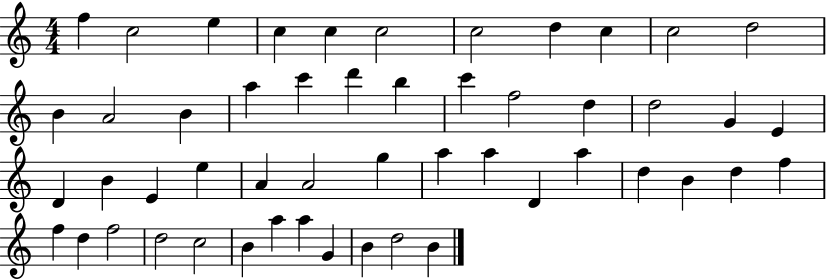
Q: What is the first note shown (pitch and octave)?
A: F5